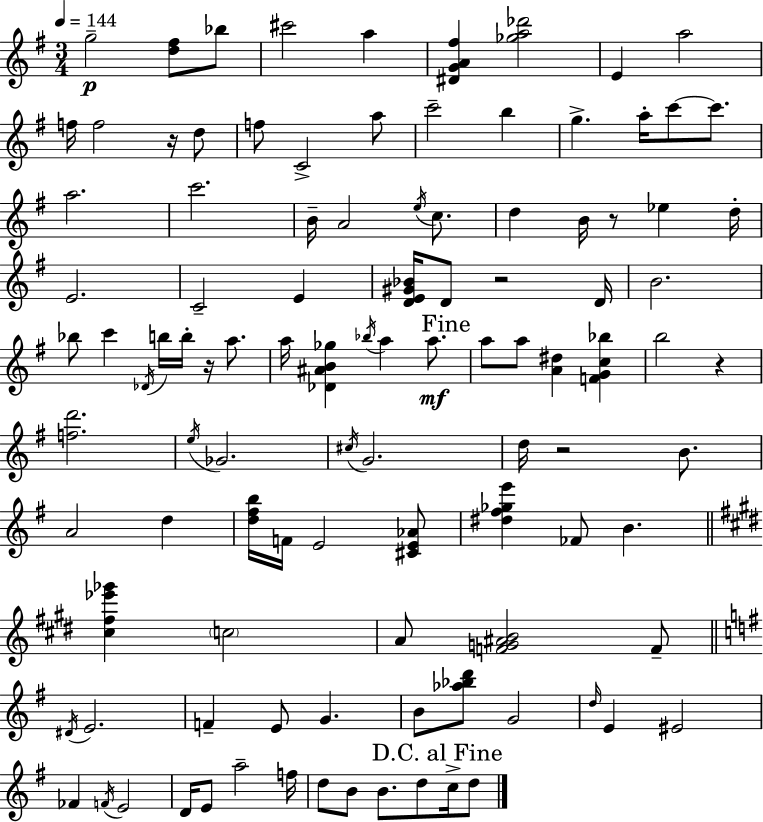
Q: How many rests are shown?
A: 6